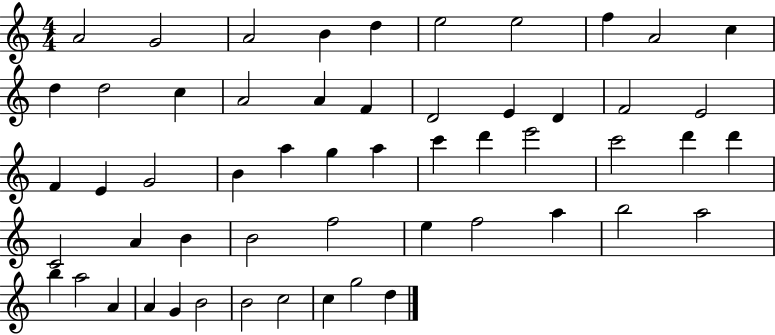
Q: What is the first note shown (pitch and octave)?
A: A4